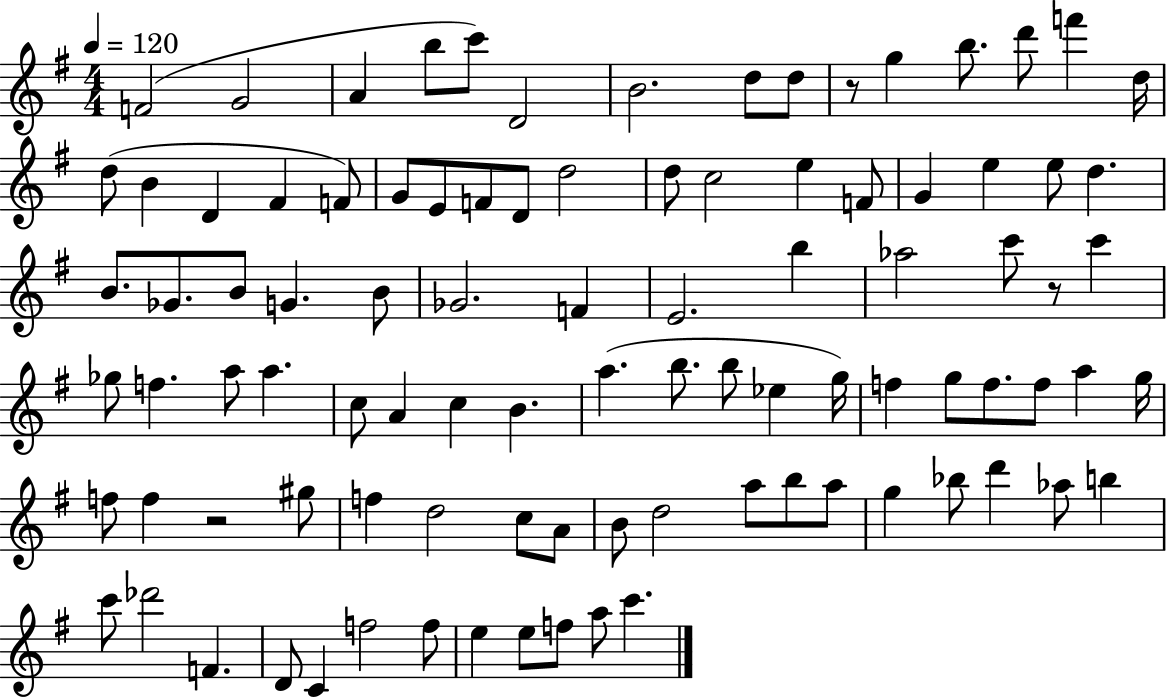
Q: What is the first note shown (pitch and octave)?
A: F4